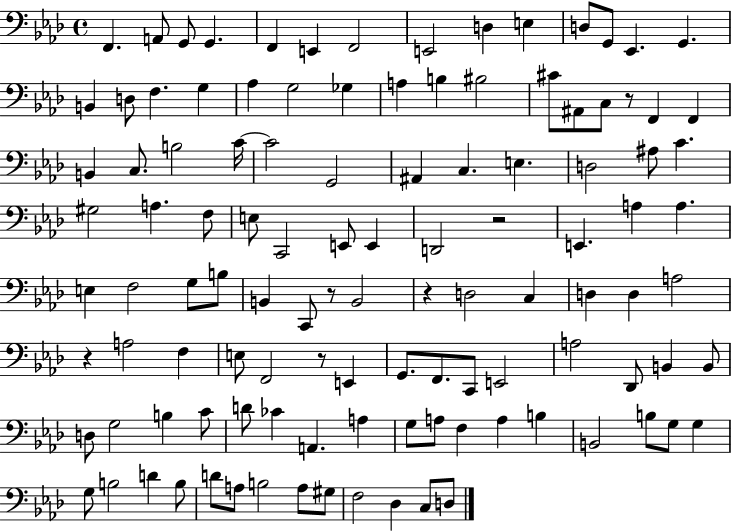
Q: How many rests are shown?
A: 6